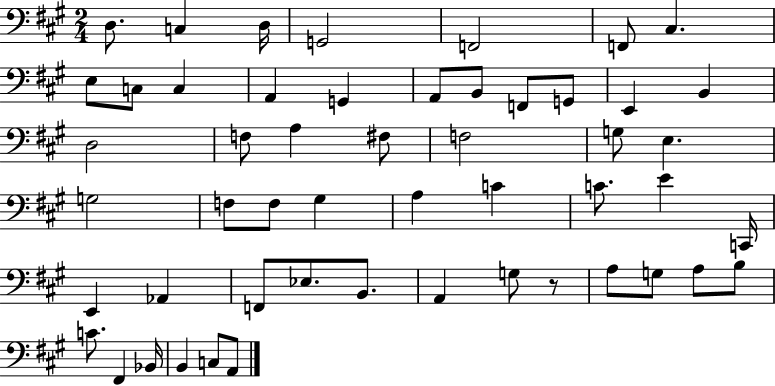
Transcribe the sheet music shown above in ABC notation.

X:1
T:
M:2/4
L:1/8
K:A clef=bass
D,3/2 =C,2 D,/2 | =G,,4 | =F,,4 | =F,, C,3 |
E, =C, =C,2 | A,,2 =G,,2 | A,, B,, =F,, =G,, | E,,2 B,,2 |
D,4 | =F, A,2 ^F, | =F,4 | =G, E,3 |
=G,4 | =F, =F, G,2 | A,2 =C2 | =C3/2 E2 =C,,/2 |
E,,2 _A,,2 | =F,, _E,3/2 B,,3/2 | A,,2 =G, z | A, =G, A, B, |
=C3/2 F,,2 _B,,/2 | B,,2 =C, A,, |]